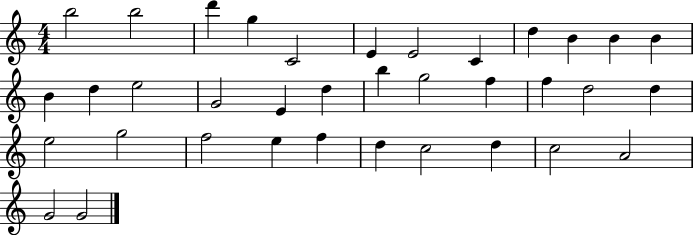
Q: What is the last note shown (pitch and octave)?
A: G4